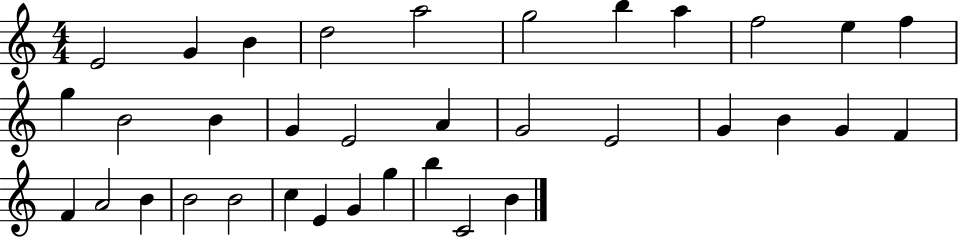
{
  \clef treble
  \numericTimeSignature
  \time 4/4
  \key c \major
  e'2 g'4 b'4 | d''2 a''2 | g''2 b''4 a''4 | f''2 e''4 f''4 | \break g''4 b'2 b'4 | g'4 e'2 a'4 | g'2 e'2 | g'4 b'4 g'4 f'4 | \break f'4 a'2 b'4 | b'2 b'2 | c''4 e'4 g'4 g''4 | b''4 c'2 b'4 | \break \bar "|."
}